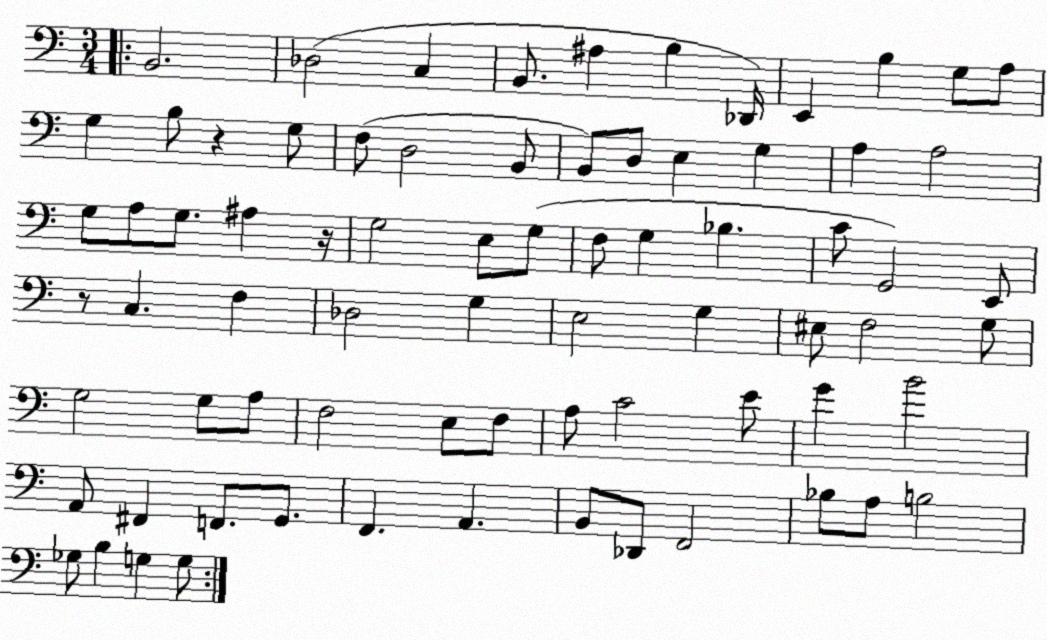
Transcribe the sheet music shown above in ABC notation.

X:1
T:
M:3/4
L:1/8
K:C clef=bass
|: B,,6 | (_D,4 C,2 | B,,3/2 ^A,2 B,2 _D,,/2) | E,,2 B,2 G, A, |
G,2 B, z2 G, | (F, D,4 B,, | B,,) D, E,2 G,2 | A,2 A,4 |
G, A, G,3/2 ^A,2 z/2 | G,4 E, (G, | F, G,2 _B,3 | C G,,4) E,, |
z C,3 F,2 | _D,4 G,2 | E,4 G,2 | ^E, F,4 G, |
G,4 G, A, | F,4 E, F, | A, C4 E | G2 B4 |
A,, ^F,,2 =F,,3/2 G,,3/2 | F,,3 A,,3 | B,, _D,, F,,4 | _B, A, =B,4 |
_G, B,2 =G,2 =G, :|